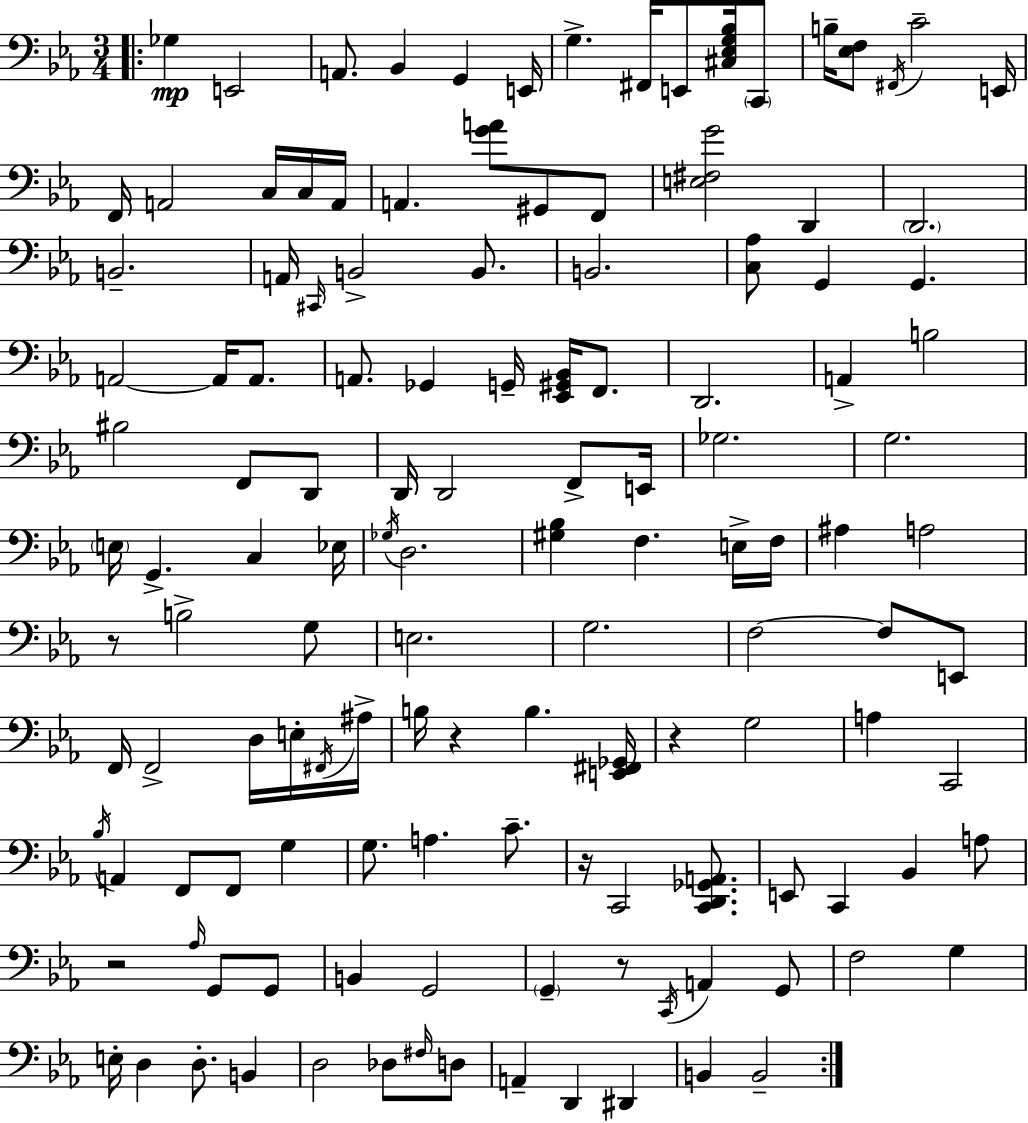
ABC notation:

X:1
T:
M:3/4
L:1/8
K:Eb clef=bass
|: !mp!_G,2 =E,,4 | =A,,3/2 B,,2 G,,2 =E,,/2 | !accent!G,3 ^F,,/2 =E,, [^C,_E,G,B,]/2 =C,, | !tenuto!=B,/2 [E,F,] {/^F,,/2} !tenuto!C4 =E,,/2 |
F,,/2 =A,,4 C,/2 C,/2 =A,,/2 | =A,,3 [G=A] ^G,, F,, | [=E,^F,G]4 D,,2 | D,,6 |
!tenuto!=B,,6 | =A,,/2 {^C,,/2} !accent!=B,,4 =B,,3/2 | =B,,6 | [C,A,] G,,2 G,,3 |
=A,,4- =A,,/2 =A,,3/2 | =A,,3/2 _G,,2 !tenuto!=G,,/2 [E,,^G,,B,,]/2 F,,3/2 | D,,6 | !accent!=A,,2 =B,4 |
^B,4 F,, D,, | D,,/2 D,,4 !accent!F,, =E,,/2 | _G,6 | G,6 |
=E,/2 !accent!G,,3 C,2 _E,/2 | {/_G,/2} D,6 | [^G,B,]2 F,3 !accent!=E,/2 F,/2 | ^A,2 =A,4 |
z !accent!=B,4 G, | =E,6 | G,6 | F,4- F, =E,, |
F,,/2 !accent!F,,4 D,/2 .=E,/2 {/^F,,/2} !accent!^A,/2 | =B,/2 z2 =B,3 [=E,,^F,,_G,,]/2 | z2 G,4 | =A,2 C,,4 |
{/B,/2} =A,,2 F,, F,, G,2 | G,3/2 =A,3 !tenuto!C3/2 | z/2 C,,4 [C,,D,,_G,,=A,,]3/2 | =E,, C,,2 B,,2 =A, |
z4 {A,/2} G,, G,, | =B,,2 G,,4 | !tenuto!G,,2 z {/C,,/2} =A,,2 G,, | F,4 G,2 |
.=E,/2 D,2 .D,3/2 =B,,2 | D,4 _D, {^F,/2} =D, | !tenuto!=A,,2 D,,2 ^D,,2 | =B,,2 !tenuto!=B,,4 :|